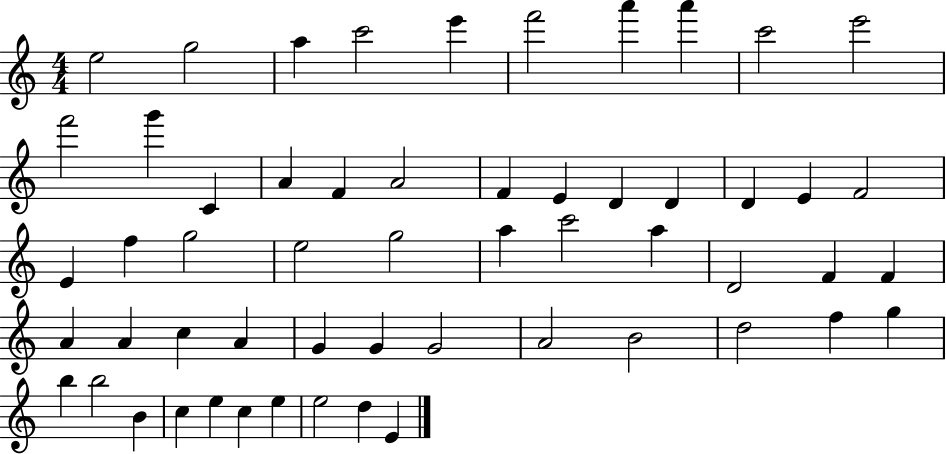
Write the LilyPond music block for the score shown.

{
  \clef treble
  \numericTimeSignature
  \time 4/4
  \key c \major
  e''2 g''2 | a''4 c'''2 e'''4 | f'''2 a'''4 a'''4 | c'''2 e'''2 | \break f'''2 g'''4 c'4 | a'4 f'4 a'2 | f'4 e'4 d'4 d'4 | d'4 e'4 f'2 | \break e'4 f''4 g''2 | e''2 g''2 | a''4 c'''2 a''4 | d'2 f'4 f'4 | \break a'4 a'4 c''4 a'4 | g'4 g'4 g'2 | a'2 b'2 | d''2 f''4 g''4 | \break b''4 b''2 b'4 | c''4 e''4 c''4 e''4 | e''2 d''4 e'4 | \bar "|."
}